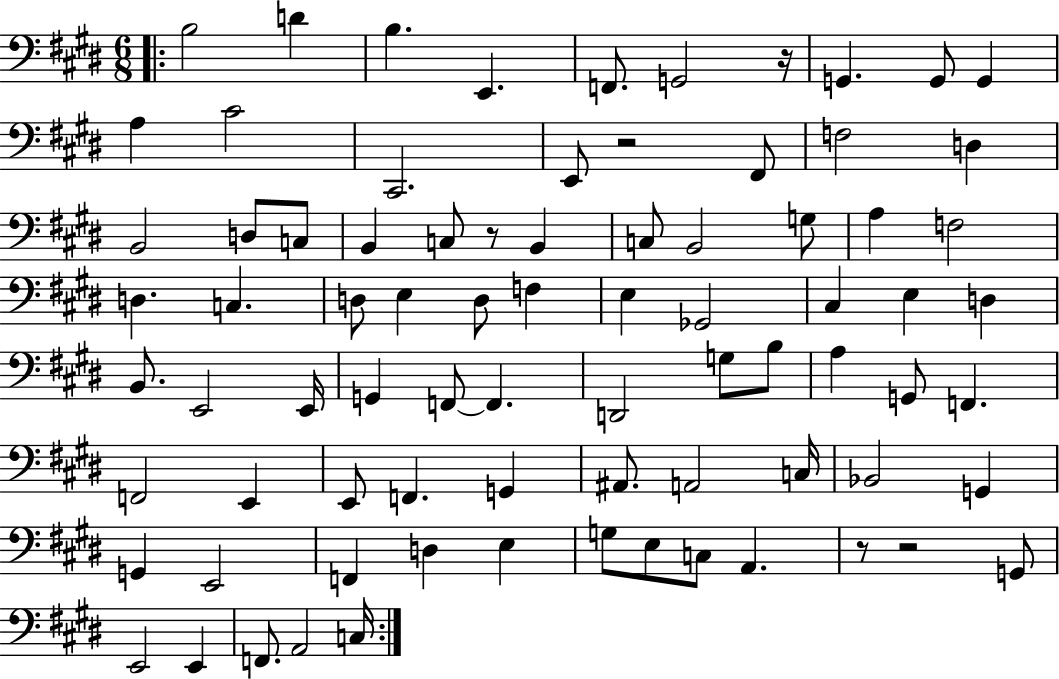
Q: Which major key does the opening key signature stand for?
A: E major